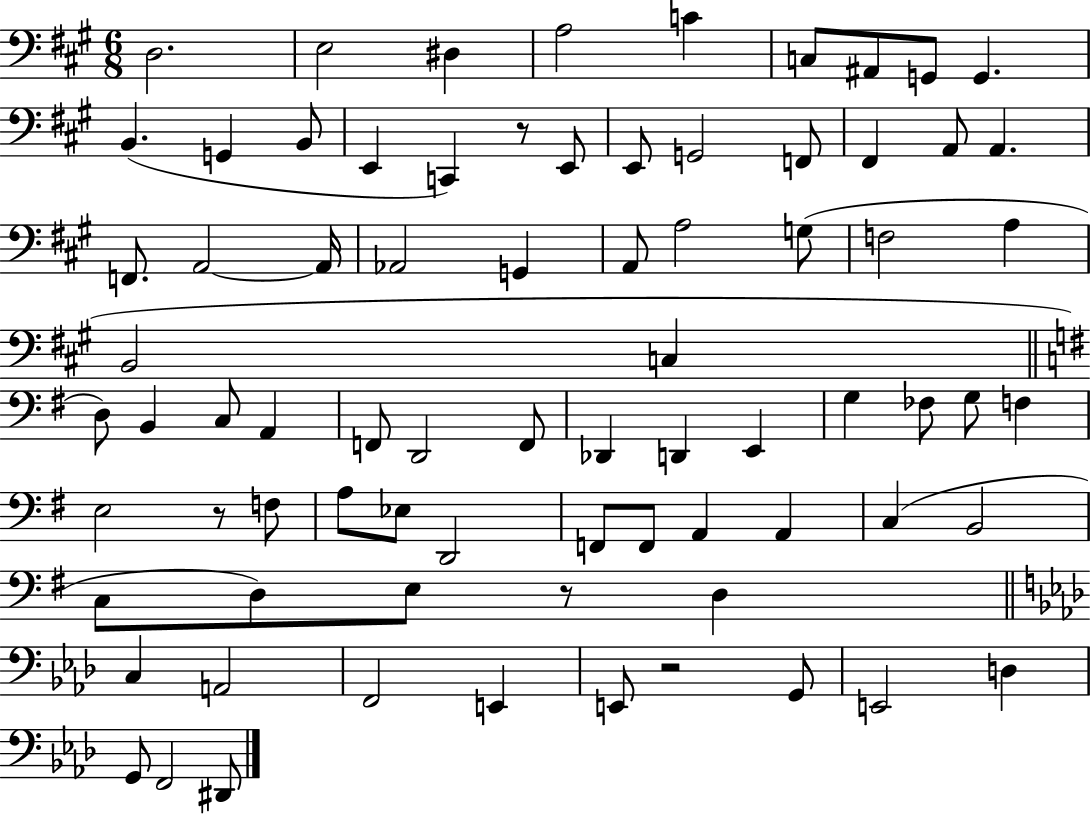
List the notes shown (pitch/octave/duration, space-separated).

D3/h. E3/h D#3/q A3/h C4/q C3/e A#2/e G2/e G2/q. B2/q. G2/q B2/e E2/q C2/q R/e E2/e E2/e G2/h F2/e F#2/q A2/e A2/q. F2/e. A2/h A2/s Ab2/h G2/q A2/e A3/h G3/e F3/h A3/q B2/h C3/q D3/e B2/q C3/e A2/q F2/e D2/h F2/e Db2/q D2/q E2/q G3/q Fb3/e G3/e F3/q E3/h R/e F3/e A3/e Eb3/e D2/h F2/e F2/e A2/q A2/q C3/q B2/h C3/e D3/e E3/e R/e D3/q C3/q A2/h F2/h E2/q E2/e R/h G2/e E2/h D3/q G2/e F2/h D#2/e